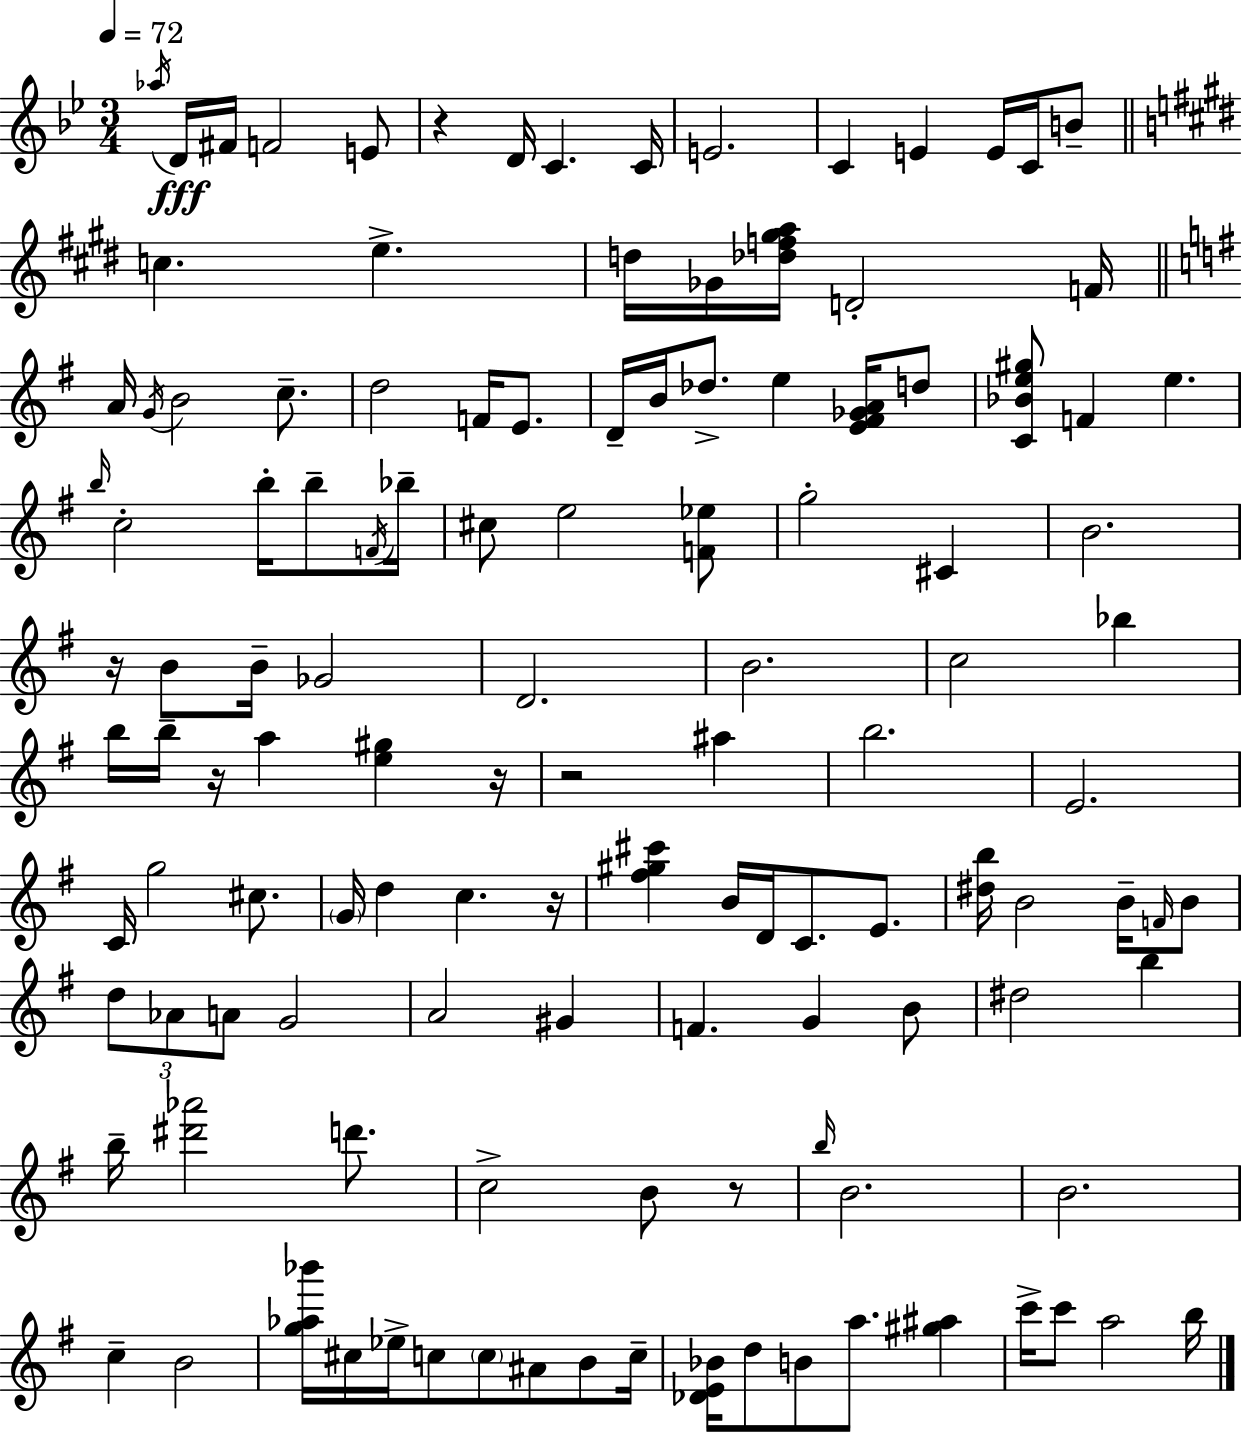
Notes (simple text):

{Ab5/s} D4/s F#4/s F4/h E4/e R/q D4/s C4/q. C4/s E4/h. C4/q E4/q E4/s C4/s B4/e C5/q. E5/q. D5/s Gb4/s [Db5,F5,G#5,A5]/s D4/h F4/s A4/s {G4/s} B4/h C5/e. D5/h F4/s E4/e. D4/s B4/s Db5/e. E5/q [E4,F#4,Gb4,A4]/s D5/e [C4,Bb4,E5,G#5]/e F4/q E5/q. {B5/s} C5/h B5/s B5/e {F4/s} Bb5/s C#5/e E5/h [F4,Eb5]/e G5/h C#4/q B4/h. R/s B4/e B4/s Gb4/h D4/h. B4/h. C5/h Bb5/q B5/s B5/s R/s A5/q [E5,G#5]/q R/s R/h A#5/q B5/h. E4/h. C4/s G5/h C#5/e. G4/s D5/q C5/q. R/s [F#5,G#5,C#6]/q B4/s D4/s C4/e. E4/e. [D#5,B5]/s B4/h B4/s {F4/s} B4/e 3(D5/e Ab4/e A4/e) G4/h A4/h G#4/q F4/q. G4/q B4/e D#5/h B5/q B5/s [D#6,Ab6]/h D6/e. C5/h B4/e R/e {B5/s} B4/h. B4/h. C5/q B4/h [G5,Ab5,Bb6]/s C#5/s Eb5/s C5/e C5/e A#4/e B4/e C5/s [Db4,E4,Bb4]/s D5/e B4/e A5/e. [G#5,A#5]/q C6/s C6/e A5/h B5/s